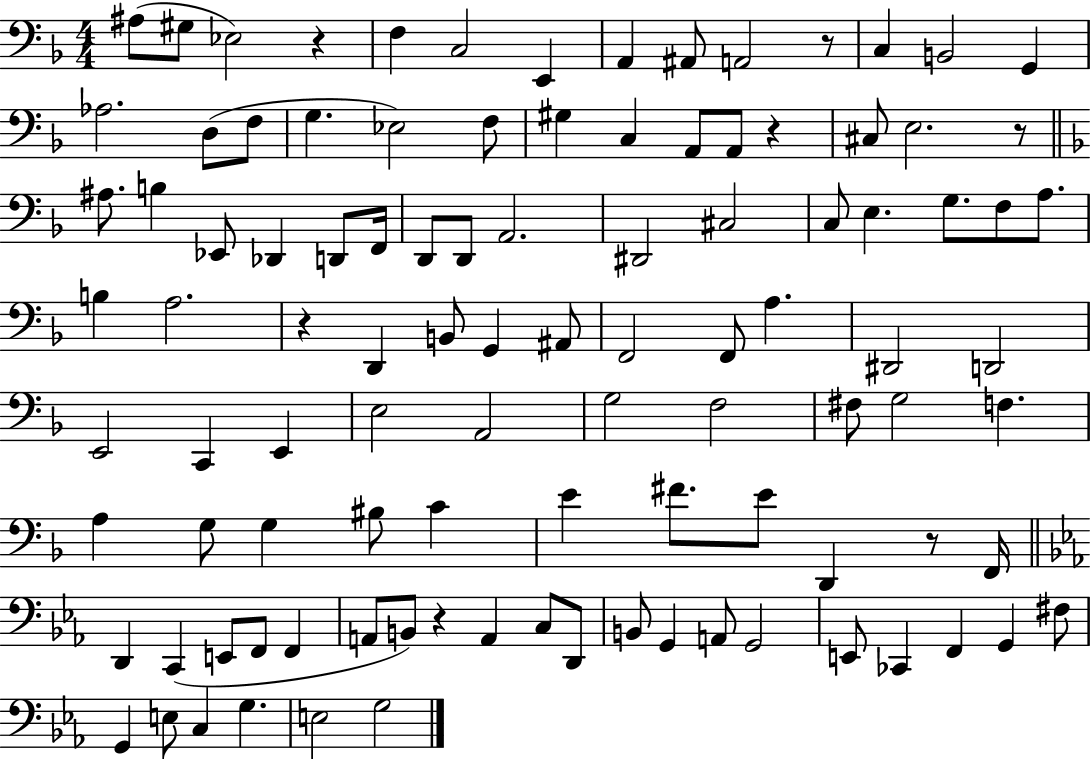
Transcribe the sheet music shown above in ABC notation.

X:1
T:
M:4/4
L:1/8
K:F clef=bass
(^A, ^G, _E,4) z2 | F,2 C,4 E,,2 | A,,2 ^A,, =A,,4 z | C,2 =B,,4 G,,2 |
_A,6 (D, F, | G,3 _E,4) F, | ^G,2 C,2 A,, A,, z2 | ^C, E,6 z ||
K:Dm clef=bass
^A,3/2 =B,2 _E,, _D,,2 =D,, F,,/2 | D,, D,, A,,6 | ^D,,4 ^C,4 | C, E,3 G,3/2 F, A,3/2 |
=B,2 A,6 | z2 D,,2 =B,, G,,2 ^A,, | F,,4 F,, A,3 | ^D,,4 =D,,4 |
E,,4 C,,2 E,,2 | E,4 A,,4 | G,4 F,4 | ^F, G,4 =F,3 |
A,2 G, G,2 ^B, C2 | E2 ^F3/2 E D,,2 z =F,,/2 ||
K:Eb clef=bass
D,,2 (C,,2 =E,, F,, F,,2 | =A,, =B,,) z2 =A,,2 C, D,, | =B,, G,,2 =A,, G,,4 | =E,, _C,,2 F,,2 G,,2 ^F, |
G,,2 =E, C,2 G,3 | =E,4 G,4 |]